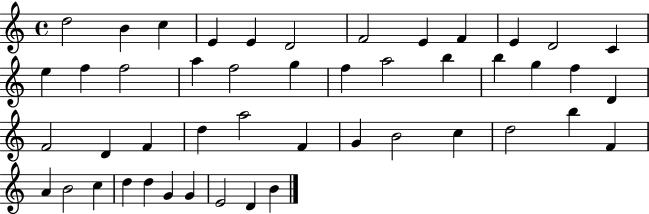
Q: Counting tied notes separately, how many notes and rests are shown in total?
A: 47